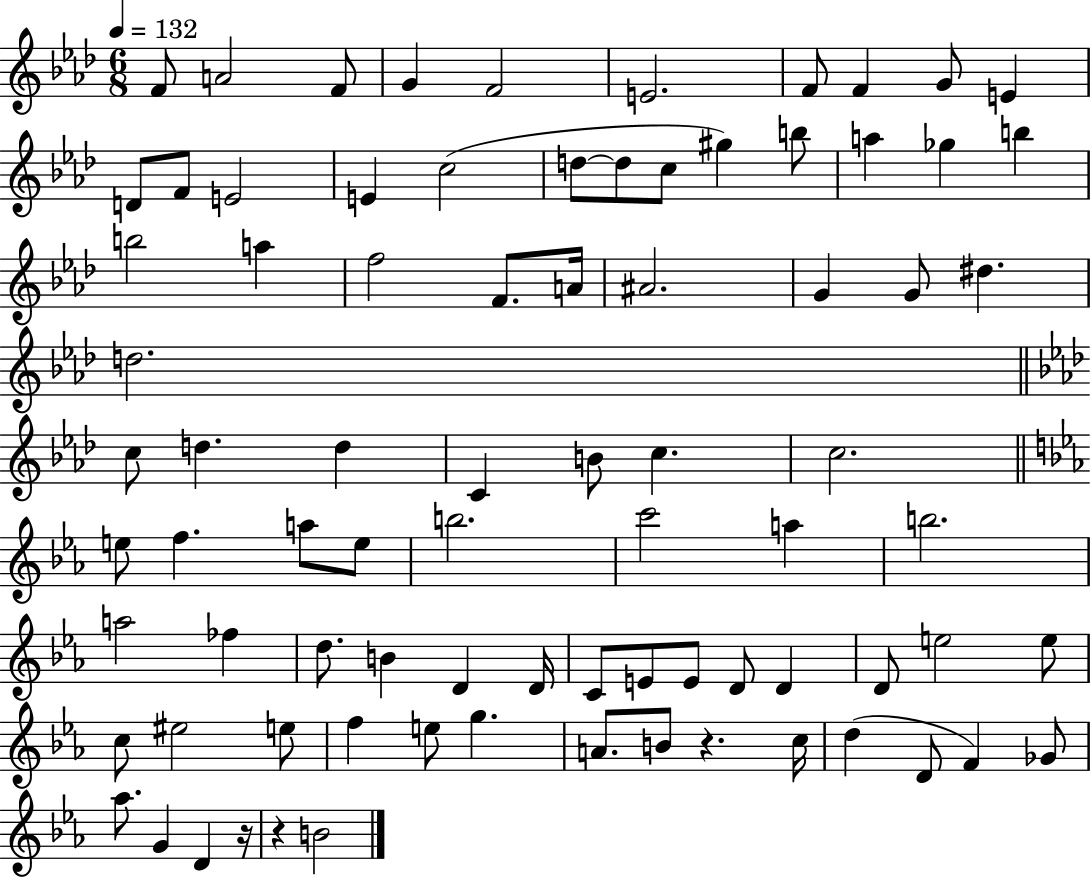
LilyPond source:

{
  \clef treble
  \numericTimeSignature
  \time 6/8
  \key aes \major
  \tempo 4 = 132
  f'8 a'2 f'8 | g'4 f'2 | e'2. | f'8 f'4 g'8 e'4 | \break d'8 f'8 e'2 | e'4 c''2( | d''8~ d''8 c''8 gis''4) b''8 | a''4 ges''4 b''4 | \break b''2 a''4 | f''2 f'8. a'16 | ais'2. | g'4 g'8 dis''4. | \break d''2. | \bar "||" \break \key aes \major c''8 d''4. d''4 | c'4 b'8 c''4. | c''2. | \bar "||" \break \key c \minor e''8 f''4. a''8 e''8 | b''2. | c'''2 a''4 | b''2. | \break a''2 fes''4 | d''8. b'4 d'4 d'16 | c'8 e'8 e'8 d'8 d'4 | d'8 e''2 e''8 | \break c''8 eis''2 e''8 | f''4 e''8 g''4. | a'8. b'8 r4. c''16 | d''4( d'8 f'4) ges'8 | \break aes''8. g'4 d'4 r16 | r4 b'2 | \bar "|."
}